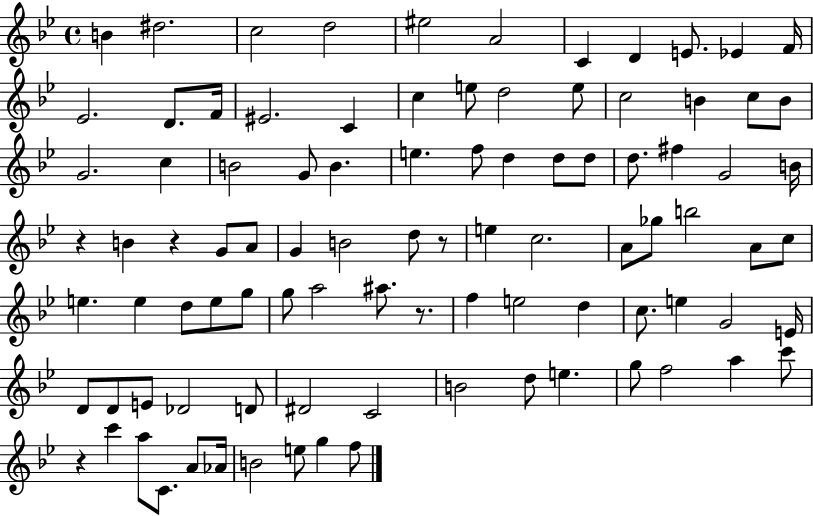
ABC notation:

X:1
T:
M:C
L:1/8
K:Bb
=B2 ^d6 | c4 d4 | ^e4 A4 | C2 D2 =E3/2 _E2 F/2 |
E6 D3/2 F/2 | ^E6 C2 | c2 =e d4 =e | c4 =B2 c =B |
G6 c2 | =B4 G =B3 | =e3 f d2 d d | d3/2 ^f2 G4 =B/2 |
z2 =B2 z2 G A | G2 =B4 d z | =e2 c6 | A _g =b4 A c |
=e3 =e2 d =e g | g a4 ^a3/2 z3/2 | f2 =e4 d2 | c3/2 =e2 G4 =E/2 |
D D =E _D4 =D | ^D4 C4 | =B4 d =e3 | g f4 a2 c' |
z2 c'2 a C3/2 A _A/2 | =B4 =e g2 f |]